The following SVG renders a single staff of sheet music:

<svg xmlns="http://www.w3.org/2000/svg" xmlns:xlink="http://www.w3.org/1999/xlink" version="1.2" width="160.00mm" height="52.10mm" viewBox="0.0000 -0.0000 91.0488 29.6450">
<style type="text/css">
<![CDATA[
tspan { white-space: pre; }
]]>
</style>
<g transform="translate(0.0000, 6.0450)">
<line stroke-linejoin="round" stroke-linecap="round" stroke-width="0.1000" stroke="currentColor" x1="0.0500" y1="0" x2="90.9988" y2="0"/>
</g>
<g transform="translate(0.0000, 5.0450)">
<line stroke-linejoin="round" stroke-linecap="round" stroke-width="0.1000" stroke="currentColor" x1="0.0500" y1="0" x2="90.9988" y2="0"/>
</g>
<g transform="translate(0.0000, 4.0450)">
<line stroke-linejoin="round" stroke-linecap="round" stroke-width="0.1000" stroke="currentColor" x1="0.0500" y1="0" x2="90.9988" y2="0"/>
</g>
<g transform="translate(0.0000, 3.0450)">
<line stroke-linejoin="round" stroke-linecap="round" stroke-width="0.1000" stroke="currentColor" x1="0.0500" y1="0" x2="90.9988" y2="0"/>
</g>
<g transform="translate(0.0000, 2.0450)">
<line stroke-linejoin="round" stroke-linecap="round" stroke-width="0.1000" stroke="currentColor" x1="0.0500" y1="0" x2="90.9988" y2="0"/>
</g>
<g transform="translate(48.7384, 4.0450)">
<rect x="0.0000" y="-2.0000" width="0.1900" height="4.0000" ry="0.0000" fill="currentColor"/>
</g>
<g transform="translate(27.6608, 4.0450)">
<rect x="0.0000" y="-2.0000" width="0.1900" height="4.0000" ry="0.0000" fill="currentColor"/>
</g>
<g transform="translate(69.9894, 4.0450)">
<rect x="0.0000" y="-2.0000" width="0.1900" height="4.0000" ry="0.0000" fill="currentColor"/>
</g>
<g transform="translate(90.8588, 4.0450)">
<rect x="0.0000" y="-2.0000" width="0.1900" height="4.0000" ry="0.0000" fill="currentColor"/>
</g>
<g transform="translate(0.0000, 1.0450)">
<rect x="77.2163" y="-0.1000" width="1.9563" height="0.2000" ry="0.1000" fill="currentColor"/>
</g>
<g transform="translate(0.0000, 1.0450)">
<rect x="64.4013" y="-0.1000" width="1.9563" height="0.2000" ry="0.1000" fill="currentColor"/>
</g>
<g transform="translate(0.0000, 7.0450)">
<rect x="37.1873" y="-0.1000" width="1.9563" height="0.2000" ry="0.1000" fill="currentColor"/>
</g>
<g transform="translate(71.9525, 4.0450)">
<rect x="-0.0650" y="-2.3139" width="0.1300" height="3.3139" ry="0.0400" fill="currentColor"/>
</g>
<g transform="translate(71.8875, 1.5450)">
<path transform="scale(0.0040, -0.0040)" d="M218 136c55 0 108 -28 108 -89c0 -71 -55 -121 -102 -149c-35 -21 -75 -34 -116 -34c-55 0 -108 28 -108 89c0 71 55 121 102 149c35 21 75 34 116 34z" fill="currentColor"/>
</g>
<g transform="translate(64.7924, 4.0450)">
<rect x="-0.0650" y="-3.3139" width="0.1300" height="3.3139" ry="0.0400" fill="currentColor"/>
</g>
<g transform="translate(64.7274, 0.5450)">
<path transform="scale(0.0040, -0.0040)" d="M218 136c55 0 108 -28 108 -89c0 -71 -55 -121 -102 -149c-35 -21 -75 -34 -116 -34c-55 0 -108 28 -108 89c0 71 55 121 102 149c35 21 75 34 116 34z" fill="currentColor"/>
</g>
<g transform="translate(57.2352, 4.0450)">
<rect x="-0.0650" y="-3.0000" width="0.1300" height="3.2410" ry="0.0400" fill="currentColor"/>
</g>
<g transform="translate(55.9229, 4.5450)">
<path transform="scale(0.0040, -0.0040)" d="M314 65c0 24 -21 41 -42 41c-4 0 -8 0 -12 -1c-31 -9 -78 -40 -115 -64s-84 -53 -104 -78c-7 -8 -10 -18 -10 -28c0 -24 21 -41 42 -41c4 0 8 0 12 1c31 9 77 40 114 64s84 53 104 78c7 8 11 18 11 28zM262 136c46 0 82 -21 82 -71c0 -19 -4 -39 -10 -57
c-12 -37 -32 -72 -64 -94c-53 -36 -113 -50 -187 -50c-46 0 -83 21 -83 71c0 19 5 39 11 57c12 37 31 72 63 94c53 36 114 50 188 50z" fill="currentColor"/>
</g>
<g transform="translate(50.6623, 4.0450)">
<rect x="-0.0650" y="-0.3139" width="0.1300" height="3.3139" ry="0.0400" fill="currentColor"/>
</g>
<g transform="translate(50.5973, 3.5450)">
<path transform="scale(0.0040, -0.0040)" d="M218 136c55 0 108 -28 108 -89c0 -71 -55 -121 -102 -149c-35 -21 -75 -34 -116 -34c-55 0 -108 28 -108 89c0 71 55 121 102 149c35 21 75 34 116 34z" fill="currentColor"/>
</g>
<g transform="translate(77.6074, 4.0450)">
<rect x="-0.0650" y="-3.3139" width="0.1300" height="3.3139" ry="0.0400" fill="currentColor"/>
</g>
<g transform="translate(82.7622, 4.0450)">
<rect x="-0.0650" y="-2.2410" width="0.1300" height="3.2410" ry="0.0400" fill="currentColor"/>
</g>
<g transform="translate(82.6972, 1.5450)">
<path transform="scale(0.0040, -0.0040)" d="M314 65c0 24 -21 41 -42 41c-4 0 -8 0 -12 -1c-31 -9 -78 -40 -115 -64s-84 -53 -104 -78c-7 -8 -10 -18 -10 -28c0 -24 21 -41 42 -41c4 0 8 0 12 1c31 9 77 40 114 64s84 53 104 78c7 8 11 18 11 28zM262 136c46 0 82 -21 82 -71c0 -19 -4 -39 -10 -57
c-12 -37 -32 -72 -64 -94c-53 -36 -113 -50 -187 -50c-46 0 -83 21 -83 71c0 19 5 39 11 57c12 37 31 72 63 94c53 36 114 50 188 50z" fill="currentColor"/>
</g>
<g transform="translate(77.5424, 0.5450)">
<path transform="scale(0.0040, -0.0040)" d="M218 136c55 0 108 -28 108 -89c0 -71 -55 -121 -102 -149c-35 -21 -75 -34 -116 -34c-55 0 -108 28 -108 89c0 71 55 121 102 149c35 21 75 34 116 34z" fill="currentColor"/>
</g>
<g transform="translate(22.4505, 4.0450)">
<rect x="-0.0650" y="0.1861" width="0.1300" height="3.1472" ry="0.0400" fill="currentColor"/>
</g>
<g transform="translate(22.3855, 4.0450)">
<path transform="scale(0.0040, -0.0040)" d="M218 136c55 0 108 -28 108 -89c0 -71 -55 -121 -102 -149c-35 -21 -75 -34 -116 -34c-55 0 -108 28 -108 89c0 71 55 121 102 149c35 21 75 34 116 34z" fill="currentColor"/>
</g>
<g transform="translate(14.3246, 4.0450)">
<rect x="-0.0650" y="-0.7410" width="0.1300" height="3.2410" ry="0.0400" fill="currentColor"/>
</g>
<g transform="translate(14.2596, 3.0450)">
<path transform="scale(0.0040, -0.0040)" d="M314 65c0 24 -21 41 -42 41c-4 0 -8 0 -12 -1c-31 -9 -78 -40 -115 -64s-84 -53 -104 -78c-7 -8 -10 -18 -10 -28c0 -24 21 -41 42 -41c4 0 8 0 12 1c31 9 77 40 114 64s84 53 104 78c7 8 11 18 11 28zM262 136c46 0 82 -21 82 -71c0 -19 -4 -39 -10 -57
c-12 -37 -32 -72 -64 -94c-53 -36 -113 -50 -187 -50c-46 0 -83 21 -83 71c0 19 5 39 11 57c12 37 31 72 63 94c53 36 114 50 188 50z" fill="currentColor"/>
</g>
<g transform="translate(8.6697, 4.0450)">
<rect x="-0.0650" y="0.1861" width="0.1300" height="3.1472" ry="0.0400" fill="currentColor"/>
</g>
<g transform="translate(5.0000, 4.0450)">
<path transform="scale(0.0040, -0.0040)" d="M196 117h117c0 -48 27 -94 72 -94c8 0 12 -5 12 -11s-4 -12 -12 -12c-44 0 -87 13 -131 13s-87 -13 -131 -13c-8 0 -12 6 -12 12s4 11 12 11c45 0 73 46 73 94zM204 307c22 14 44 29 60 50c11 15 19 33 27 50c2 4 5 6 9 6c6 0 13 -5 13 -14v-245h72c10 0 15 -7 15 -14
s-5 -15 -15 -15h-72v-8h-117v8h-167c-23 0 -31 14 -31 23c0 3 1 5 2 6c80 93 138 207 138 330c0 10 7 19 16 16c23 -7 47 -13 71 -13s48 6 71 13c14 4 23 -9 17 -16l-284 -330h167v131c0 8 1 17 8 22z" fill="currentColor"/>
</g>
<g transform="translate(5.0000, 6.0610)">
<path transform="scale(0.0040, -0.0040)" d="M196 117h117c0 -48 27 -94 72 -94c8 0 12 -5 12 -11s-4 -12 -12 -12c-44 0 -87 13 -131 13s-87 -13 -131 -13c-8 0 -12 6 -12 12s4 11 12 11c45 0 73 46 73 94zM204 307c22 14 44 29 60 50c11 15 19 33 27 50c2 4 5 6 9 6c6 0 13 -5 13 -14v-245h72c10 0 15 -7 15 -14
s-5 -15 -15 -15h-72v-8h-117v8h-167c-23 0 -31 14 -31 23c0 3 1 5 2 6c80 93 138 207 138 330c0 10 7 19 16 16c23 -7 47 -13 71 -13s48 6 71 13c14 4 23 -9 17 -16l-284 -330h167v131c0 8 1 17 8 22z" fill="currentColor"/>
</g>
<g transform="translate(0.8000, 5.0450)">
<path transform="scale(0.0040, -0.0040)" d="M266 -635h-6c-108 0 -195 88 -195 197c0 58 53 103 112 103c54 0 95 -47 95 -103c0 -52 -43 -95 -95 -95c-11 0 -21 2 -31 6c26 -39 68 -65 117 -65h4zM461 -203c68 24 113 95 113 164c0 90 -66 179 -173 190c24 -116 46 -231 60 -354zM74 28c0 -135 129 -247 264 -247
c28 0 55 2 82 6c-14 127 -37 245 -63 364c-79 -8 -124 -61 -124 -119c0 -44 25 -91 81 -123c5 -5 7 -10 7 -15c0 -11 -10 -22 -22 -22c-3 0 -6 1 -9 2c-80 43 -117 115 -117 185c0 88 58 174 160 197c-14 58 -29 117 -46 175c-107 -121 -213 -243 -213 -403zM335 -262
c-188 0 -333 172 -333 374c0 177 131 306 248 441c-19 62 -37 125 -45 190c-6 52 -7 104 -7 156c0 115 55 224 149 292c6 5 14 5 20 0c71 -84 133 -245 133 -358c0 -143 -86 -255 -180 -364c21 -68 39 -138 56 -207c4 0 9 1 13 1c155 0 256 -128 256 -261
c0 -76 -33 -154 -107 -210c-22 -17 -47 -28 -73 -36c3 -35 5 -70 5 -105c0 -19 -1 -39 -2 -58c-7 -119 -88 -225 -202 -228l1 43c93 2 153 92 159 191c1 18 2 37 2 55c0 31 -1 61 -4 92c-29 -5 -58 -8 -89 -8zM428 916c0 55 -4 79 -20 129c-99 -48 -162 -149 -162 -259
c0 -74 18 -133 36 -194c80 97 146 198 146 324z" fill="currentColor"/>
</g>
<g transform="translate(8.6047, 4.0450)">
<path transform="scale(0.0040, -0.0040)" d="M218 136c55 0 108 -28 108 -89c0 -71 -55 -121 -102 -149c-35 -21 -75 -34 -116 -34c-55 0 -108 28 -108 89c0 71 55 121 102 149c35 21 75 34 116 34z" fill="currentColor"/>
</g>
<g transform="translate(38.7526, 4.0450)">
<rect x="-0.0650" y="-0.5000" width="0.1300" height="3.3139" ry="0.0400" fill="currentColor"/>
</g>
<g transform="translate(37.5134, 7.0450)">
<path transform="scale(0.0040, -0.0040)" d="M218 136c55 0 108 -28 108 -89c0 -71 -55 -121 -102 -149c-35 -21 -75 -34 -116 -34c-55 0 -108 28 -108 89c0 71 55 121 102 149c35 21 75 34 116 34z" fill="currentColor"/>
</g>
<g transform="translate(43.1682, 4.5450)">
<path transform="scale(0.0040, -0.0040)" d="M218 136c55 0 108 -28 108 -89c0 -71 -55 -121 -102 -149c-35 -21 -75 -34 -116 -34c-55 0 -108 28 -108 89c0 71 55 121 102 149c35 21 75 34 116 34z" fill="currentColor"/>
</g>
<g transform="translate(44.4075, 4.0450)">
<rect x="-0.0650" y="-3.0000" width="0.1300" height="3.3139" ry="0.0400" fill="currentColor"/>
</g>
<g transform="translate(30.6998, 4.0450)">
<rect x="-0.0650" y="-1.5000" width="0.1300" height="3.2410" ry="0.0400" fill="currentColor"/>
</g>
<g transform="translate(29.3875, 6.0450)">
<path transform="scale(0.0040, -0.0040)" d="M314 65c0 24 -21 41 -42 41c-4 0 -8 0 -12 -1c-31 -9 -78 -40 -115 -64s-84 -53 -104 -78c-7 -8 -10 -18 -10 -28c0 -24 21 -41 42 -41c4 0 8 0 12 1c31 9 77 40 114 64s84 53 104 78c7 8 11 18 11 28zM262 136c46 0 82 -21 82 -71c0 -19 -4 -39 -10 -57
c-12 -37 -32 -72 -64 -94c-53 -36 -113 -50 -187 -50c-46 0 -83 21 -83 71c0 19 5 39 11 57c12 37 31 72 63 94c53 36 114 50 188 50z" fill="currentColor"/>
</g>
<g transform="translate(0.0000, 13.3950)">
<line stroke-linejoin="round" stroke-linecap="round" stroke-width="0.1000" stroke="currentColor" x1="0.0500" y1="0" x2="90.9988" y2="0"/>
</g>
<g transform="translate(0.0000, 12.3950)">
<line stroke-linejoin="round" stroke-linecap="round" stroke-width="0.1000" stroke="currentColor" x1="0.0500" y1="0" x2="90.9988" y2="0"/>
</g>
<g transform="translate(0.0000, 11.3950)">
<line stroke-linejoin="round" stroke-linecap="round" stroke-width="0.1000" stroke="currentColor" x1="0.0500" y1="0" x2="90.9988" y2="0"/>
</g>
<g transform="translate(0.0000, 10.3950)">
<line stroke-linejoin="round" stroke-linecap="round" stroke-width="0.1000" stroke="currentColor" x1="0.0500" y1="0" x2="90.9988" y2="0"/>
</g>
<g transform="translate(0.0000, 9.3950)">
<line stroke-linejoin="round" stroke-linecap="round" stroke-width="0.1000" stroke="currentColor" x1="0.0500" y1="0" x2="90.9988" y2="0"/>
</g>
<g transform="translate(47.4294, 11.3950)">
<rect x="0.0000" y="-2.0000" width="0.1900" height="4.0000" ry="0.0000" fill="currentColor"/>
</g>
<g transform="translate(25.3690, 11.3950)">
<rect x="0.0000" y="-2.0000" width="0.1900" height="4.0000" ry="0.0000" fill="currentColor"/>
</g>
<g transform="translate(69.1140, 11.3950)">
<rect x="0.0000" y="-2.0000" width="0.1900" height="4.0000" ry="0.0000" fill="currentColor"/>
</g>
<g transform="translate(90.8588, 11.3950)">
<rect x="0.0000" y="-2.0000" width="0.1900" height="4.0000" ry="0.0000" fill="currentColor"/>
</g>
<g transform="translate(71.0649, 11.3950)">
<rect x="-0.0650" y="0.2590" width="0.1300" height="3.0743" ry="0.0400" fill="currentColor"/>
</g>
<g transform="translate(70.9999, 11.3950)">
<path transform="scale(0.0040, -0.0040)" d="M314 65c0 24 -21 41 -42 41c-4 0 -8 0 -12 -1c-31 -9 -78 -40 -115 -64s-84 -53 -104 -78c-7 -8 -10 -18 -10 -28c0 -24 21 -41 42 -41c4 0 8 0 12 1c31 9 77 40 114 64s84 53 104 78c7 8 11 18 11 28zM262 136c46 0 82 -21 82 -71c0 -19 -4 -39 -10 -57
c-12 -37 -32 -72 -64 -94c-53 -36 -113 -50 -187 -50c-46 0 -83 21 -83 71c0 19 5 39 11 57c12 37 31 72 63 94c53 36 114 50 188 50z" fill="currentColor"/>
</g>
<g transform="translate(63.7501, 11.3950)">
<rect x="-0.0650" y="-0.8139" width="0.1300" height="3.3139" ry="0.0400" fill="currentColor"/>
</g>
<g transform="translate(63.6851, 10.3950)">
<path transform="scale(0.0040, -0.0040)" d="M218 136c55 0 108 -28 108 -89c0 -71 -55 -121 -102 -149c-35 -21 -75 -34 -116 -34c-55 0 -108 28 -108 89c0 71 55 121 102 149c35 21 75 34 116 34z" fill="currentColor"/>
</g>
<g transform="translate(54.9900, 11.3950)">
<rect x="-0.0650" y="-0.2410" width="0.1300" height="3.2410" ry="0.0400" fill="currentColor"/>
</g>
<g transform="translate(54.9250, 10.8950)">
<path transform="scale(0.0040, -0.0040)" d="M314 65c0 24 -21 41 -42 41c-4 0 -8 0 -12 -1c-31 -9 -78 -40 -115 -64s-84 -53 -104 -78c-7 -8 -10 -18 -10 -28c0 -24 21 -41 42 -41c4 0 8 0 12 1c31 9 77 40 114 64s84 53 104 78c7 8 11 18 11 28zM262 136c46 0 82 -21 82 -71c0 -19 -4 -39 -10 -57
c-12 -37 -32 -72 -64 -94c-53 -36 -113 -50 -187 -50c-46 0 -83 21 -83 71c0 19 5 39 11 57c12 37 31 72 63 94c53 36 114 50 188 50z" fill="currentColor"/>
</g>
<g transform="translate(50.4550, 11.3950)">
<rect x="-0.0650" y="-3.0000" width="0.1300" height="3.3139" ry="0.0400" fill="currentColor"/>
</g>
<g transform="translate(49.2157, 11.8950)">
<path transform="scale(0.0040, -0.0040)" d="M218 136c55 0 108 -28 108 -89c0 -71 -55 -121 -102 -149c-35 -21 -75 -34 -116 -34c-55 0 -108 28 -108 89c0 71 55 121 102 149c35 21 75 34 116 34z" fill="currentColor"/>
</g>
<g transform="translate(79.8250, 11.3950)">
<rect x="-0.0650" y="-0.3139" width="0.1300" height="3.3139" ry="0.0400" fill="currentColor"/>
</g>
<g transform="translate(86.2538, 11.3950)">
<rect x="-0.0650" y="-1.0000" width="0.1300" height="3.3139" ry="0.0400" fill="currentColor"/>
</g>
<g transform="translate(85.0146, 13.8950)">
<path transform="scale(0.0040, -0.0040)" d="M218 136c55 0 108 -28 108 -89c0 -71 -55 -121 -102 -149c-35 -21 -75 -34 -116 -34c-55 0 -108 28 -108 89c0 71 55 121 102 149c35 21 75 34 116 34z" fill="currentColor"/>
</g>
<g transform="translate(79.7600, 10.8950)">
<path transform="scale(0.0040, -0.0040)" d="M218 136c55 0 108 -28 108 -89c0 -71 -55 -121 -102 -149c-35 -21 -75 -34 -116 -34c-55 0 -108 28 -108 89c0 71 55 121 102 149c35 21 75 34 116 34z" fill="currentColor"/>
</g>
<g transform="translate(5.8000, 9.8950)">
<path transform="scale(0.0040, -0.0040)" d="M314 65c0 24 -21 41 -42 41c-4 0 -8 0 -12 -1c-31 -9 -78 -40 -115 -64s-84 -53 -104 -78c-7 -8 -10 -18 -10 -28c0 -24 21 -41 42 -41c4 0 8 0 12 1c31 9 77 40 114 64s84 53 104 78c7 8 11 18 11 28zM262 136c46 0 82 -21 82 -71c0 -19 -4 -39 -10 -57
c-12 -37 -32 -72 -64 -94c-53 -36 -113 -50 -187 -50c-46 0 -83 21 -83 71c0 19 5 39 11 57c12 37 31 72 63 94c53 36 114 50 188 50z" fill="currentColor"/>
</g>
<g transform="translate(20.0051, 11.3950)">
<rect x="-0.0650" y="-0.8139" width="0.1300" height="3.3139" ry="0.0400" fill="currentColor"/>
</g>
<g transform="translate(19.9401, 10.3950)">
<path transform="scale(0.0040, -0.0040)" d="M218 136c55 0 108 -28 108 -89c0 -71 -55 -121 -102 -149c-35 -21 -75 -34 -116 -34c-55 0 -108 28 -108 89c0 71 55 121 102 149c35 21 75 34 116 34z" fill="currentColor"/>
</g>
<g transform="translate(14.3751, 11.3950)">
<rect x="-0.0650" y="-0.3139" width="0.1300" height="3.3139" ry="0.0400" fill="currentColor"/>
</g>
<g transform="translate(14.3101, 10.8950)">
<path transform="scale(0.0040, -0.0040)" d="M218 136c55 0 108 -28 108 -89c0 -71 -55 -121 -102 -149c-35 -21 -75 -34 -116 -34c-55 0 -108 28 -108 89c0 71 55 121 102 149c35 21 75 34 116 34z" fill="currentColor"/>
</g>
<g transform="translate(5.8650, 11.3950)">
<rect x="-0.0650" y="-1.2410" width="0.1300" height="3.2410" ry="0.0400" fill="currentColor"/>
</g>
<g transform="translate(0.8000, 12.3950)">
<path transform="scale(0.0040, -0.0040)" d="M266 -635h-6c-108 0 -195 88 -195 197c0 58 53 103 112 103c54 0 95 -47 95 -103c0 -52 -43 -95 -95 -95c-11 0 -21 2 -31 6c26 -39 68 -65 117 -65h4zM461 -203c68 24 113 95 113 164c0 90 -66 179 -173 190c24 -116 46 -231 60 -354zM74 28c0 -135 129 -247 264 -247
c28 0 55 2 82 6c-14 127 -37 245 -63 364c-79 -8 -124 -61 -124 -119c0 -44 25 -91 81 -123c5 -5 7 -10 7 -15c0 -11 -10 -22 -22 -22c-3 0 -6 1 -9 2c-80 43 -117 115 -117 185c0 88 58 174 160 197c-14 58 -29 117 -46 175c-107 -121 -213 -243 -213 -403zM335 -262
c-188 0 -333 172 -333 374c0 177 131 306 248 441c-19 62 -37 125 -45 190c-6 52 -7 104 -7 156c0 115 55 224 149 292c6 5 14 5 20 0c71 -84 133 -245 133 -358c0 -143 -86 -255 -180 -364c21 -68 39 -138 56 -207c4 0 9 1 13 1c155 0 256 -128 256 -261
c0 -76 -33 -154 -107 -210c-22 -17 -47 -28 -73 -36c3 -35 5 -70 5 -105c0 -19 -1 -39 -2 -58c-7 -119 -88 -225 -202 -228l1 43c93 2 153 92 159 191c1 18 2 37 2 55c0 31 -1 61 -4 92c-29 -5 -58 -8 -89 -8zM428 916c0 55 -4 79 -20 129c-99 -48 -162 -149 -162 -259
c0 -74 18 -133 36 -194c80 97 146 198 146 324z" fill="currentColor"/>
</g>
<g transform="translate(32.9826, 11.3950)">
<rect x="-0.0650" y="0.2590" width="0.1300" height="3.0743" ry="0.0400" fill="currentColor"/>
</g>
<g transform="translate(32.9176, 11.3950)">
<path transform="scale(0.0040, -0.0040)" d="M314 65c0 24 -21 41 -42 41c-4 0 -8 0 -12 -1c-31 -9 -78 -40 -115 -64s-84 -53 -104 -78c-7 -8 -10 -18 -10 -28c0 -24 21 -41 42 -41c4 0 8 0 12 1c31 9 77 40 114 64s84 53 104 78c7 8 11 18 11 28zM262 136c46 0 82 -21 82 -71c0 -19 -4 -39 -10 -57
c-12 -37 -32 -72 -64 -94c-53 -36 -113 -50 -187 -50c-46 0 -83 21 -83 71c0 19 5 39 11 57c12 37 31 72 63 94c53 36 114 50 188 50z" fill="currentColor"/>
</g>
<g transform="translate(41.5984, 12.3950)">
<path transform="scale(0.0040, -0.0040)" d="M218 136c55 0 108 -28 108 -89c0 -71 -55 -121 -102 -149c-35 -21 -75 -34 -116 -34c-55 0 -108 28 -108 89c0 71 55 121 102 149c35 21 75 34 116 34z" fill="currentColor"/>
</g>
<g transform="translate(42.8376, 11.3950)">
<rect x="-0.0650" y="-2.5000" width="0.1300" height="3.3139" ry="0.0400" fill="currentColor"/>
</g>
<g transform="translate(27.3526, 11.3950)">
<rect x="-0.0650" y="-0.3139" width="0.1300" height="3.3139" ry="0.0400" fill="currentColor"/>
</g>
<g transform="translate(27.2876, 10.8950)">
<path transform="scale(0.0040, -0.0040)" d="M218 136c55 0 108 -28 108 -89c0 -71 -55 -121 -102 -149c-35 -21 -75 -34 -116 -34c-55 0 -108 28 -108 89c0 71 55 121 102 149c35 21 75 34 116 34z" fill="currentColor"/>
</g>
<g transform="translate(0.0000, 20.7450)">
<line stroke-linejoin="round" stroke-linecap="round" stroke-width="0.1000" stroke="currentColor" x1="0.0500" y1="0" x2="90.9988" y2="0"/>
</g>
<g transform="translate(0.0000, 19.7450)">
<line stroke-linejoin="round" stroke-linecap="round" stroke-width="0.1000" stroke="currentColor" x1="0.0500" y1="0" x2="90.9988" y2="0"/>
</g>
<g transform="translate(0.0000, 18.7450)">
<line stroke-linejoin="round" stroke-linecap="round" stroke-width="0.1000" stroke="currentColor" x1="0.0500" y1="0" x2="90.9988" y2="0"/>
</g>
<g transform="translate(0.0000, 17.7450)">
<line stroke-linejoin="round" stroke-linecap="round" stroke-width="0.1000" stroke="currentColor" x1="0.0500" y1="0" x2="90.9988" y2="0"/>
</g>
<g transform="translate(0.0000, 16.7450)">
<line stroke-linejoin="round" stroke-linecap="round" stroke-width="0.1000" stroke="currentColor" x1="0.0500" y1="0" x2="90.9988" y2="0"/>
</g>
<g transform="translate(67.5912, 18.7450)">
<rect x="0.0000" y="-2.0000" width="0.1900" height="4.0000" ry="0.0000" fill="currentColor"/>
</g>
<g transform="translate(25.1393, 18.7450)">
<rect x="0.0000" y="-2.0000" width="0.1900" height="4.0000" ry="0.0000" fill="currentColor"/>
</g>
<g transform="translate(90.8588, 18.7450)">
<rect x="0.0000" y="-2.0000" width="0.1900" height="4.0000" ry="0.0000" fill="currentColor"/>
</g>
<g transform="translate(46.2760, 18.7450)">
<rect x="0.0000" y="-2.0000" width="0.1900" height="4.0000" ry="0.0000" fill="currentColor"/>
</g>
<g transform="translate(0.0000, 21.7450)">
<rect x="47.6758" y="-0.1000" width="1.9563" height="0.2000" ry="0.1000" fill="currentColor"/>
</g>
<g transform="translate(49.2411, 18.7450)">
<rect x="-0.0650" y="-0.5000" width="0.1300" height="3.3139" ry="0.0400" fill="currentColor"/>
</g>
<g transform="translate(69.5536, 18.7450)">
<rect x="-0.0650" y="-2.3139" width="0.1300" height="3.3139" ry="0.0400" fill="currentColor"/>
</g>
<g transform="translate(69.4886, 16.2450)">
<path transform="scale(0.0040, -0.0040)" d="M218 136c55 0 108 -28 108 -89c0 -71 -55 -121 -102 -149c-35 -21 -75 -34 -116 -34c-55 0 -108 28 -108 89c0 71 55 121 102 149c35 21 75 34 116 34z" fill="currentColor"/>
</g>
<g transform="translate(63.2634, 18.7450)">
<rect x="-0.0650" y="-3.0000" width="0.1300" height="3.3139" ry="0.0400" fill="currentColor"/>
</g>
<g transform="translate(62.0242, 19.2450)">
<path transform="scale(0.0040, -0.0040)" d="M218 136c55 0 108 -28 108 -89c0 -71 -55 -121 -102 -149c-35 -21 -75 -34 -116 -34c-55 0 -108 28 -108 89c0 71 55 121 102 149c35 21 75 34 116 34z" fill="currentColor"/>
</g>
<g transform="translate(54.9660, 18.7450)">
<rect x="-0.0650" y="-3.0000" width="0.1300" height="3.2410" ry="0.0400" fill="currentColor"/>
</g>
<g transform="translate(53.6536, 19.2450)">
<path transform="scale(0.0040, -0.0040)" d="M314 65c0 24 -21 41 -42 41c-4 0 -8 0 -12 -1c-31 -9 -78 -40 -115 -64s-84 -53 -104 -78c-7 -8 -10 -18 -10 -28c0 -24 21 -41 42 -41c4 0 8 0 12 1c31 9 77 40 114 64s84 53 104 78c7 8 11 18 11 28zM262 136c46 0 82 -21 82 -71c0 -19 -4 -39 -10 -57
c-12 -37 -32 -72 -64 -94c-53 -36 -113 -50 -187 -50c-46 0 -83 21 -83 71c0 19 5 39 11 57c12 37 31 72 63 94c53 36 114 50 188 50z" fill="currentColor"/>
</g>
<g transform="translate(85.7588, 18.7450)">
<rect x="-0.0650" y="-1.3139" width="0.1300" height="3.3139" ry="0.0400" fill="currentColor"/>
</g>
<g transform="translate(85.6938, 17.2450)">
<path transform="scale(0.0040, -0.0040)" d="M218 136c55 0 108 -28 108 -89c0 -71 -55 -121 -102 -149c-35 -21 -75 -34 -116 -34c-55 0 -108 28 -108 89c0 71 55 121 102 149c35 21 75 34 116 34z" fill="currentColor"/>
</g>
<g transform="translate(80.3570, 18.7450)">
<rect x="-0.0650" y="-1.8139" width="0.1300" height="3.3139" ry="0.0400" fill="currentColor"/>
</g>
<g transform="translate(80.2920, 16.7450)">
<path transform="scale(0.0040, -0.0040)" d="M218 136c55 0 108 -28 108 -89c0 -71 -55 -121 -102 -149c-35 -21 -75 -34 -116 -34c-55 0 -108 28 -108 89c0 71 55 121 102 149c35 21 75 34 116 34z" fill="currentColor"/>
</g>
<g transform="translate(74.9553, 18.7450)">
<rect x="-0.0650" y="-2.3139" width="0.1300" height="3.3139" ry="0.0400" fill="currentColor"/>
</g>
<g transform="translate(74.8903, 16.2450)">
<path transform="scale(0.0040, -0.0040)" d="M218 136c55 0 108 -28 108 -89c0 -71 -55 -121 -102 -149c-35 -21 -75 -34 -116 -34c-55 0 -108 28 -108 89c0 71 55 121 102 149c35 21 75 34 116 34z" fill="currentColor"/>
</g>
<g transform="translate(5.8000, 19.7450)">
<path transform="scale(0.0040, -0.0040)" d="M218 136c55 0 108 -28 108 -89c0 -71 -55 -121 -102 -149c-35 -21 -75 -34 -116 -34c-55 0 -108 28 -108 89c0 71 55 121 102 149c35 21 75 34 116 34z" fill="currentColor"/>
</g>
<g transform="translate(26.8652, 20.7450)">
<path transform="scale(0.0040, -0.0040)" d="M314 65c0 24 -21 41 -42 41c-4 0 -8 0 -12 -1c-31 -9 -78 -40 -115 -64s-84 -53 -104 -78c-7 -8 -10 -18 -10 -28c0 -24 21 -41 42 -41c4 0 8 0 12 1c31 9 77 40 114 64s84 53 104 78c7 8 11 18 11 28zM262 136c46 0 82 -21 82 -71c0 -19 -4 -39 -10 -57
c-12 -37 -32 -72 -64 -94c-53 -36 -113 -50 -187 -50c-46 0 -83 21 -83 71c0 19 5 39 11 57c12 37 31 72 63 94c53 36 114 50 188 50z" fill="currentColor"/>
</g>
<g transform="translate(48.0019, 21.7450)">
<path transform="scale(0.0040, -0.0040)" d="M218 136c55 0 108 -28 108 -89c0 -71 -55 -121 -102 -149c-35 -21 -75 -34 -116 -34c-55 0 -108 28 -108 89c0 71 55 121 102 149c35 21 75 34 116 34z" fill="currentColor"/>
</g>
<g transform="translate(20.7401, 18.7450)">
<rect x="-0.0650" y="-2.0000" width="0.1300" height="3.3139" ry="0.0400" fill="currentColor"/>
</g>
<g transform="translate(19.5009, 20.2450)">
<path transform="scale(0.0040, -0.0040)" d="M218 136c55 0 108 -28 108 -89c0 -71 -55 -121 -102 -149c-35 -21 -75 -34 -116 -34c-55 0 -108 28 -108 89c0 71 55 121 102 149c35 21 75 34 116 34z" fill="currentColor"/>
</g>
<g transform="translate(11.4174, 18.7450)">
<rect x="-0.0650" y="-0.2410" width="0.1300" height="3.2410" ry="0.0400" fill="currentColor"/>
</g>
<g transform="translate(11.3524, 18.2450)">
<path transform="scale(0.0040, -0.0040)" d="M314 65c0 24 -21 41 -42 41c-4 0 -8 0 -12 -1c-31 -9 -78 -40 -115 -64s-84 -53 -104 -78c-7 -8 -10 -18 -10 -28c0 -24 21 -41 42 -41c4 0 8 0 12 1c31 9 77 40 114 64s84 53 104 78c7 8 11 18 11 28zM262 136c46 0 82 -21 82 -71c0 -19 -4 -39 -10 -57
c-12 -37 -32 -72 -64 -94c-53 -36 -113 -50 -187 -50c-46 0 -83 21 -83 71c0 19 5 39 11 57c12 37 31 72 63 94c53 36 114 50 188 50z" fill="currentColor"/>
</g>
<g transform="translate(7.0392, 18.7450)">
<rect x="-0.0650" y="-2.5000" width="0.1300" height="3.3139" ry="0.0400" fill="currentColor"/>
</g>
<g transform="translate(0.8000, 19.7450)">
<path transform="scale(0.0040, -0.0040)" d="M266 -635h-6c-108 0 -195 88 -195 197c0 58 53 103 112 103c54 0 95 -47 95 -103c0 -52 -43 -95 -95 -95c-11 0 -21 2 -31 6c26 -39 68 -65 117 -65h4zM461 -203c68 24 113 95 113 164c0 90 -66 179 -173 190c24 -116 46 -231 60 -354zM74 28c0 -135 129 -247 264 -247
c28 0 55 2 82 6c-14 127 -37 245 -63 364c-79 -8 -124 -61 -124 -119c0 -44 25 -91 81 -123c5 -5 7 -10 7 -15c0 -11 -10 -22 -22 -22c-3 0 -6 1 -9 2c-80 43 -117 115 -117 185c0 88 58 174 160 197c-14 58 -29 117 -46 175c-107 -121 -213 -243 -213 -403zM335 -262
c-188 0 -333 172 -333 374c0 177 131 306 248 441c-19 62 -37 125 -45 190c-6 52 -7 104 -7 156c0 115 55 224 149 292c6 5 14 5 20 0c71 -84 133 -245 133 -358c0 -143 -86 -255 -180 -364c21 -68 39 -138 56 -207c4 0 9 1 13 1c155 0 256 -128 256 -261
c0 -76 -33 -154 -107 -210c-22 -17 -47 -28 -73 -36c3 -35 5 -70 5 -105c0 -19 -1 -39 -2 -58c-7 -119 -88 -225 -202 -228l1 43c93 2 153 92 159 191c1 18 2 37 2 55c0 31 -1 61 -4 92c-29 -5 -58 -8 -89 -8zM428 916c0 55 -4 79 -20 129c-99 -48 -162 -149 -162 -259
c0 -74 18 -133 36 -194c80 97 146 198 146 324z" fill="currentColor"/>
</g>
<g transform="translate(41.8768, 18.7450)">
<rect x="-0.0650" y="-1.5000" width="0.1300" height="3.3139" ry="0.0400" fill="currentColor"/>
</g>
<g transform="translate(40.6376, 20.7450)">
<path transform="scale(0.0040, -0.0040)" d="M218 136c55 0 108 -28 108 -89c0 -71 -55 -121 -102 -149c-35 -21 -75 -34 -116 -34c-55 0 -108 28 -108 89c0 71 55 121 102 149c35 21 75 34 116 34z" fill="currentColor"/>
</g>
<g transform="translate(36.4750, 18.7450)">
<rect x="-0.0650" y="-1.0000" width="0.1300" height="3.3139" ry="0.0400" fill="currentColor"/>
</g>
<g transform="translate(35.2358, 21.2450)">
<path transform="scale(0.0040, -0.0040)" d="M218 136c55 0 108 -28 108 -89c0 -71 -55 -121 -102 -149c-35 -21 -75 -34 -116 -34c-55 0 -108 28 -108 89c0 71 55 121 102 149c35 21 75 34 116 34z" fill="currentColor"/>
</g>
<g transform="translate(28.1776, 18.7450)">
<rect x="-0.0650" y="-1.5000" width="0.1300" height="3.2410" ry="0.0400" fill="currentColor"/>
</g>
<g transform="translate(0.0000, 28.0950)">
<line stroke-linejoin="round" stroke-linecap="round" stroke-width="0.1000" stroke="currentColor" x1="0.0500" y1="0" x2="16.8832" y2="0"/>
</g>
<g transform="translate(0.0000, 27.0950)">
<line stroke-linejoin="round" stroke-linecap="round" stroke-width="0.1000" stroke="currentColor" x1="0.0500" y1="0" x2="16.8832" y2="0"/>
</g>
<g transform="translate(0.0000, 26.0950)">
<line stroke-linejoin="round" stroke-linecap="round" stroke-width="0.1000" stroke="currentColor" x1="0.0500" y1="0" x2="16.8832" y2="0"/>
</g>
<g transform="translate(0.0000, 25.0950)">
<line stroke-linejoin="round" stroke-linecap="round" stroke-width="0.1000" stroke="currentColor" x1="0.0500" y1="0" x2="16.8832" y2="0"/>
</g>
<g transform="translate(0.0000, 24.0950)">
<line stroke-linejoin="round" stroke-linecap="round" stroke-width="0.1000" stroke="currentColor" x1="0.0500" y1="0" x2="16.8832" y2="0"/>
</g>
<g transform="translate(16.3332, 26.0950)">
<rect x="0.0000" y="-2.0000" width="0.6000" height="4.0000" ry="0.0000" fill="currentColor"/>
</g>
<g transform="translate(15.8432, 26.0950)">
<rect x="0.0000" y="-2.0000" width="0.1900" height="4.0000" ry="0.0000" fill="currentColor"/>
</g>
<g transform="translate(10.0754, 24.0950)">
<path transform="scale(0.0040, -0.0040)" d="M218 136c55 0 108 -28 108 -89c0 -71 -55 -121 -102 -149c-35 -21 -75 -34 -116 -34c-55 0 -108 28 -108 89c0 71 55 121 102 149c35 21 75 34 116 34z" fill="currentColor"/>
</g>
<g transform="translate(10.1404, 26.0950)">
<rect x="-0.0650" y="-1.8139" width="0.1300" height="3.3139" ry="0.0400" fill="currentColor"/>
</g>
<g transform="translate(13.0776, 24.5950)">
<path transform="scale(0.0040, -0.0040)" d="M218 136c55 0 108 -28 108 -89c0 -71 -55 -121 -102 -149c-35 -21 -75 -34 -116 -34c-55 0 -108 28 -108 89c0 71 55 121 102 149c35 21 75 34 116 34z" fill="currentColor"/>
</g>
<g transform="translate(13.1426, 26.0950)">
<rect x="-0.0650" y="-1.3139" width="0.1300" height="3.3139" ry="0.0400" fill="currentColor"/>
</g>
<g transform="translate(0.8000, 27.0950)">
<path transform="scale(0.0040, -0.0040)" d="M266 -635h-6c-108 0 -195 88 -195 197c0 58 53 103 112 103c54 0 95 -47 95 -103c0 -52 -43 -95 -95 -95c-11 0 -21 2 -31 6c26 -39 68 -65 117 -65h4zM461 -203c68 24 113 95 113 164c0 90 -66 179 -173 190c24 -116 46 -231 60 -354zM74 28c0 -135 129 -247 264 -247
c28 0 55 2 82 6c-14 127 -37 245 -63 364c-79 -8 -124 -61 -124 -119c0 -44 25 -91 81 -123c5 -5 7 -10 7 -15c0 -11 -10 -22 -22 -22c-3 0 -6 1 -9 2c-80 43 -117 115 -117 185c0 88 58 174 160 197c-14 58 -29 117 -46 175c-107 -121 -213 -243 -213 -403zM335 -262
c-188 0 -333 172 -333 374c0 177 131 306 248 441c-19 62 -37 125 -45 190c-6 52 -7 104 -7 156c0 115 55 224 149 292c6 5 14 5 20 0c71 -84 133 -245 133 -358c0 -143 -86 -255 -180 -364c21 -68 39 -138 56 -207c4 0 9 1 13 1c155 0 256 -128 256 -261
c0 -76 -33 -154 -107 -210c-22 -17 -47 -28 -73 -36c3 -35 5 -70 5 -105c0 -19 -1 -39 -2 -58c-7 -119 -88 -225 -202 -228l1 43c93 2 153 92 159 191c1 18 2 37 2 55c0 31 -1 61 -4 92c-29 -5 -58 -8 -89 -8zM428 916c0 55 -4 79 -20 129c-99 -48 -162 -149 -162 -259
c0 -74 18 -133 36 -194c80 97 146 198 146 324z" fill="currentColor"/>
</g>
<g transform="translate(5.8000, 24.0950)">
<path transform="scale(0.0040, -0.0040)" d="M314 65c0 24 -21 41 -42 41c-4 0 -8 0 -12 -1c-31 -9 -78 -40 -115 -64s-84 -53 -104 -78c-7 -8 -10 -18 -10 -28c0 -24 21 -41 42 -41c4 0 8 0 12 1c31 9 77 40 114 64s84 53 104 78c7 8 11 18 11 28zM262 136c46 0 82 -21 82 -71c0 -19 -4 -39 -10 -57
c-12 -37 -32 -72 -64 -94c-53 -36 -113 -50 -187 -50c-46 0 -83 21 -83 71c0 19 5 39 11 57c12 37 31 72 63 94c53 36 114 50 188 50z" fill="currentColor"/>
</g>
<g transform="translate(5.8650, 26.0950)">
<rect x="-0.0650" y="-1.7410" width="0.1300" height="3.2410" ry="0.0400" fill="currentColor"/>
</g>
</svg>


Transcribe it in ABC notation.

X:1
T:
M:4/4
L:1/8
K:C
B2 d4 B2 | E4 C2 A2 | c2 A4 b2 | g2 b2 g4 |
e4 c2 d2 | c2 B4 G2 | A2 c4 d2 | B4 c2 D2 |
G2 c4 F2 | E4 D2 E2 | C2 A4 A2 | g2 g2 f2 e2 |
f4 f2 e2 |]